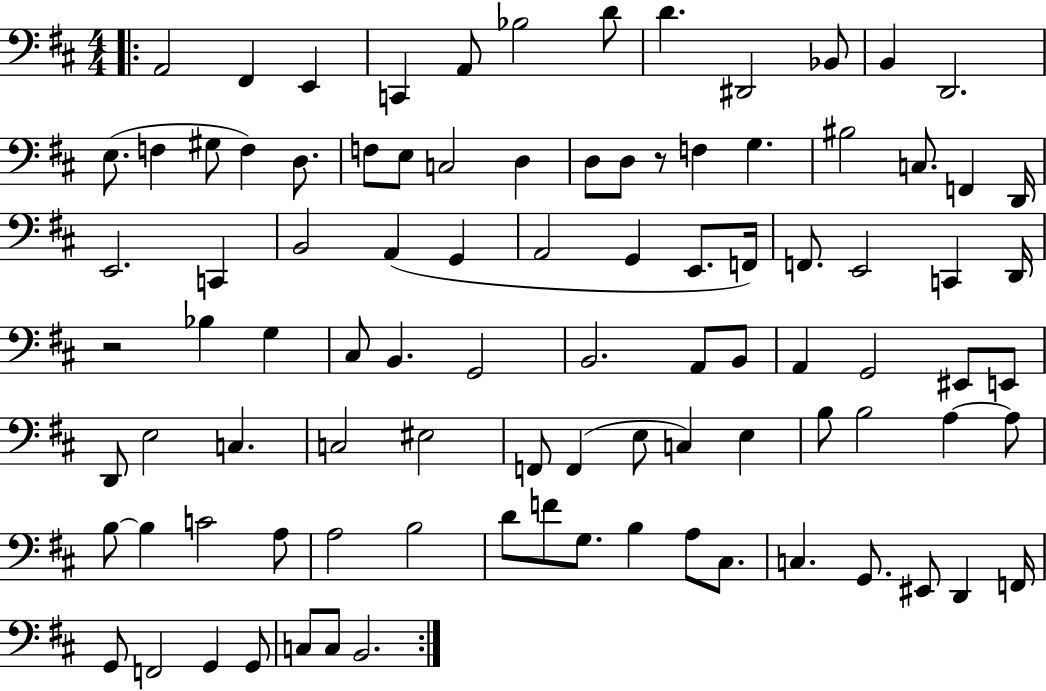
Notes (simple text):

A2/h F#2/q E2/q C2/q A2/e Bb3/h D4/e D4/q. D#2/h Bb2/e B2/q D2/h. E3/e. F3/q G#3/e F3/q D3/e. F3/e E3/e C3/h D3/q D3/e D3/e R/e F3/q G3/q. B#3/h C3/e. F2/q D2/s E2/h. C2/q B2/h A2/q G2/q A2/h G2/q E2/e. F2/s F2/e. E2/h C2/q D2/s R/h Bb3/q G3/q C#3/e B2/q. G2/h B2/h. A2/e B2/e A2/q G2/h E#2/e E2/e D2/e E3/h C3/q. C3/h E#3/h F2/e F2/q E3/e C3/q E3/q B3/e B3/h A3/q A3/e B3/e B3/q C4/h A3/e A3/h B3/h D4/e F4/e G3/e. B3/q A3/e C#3/e. C3/q. G2/e. E#2/e D2/q F2/s G2/e F2/h G2/q G2/e C3/e C3/e B2/h.